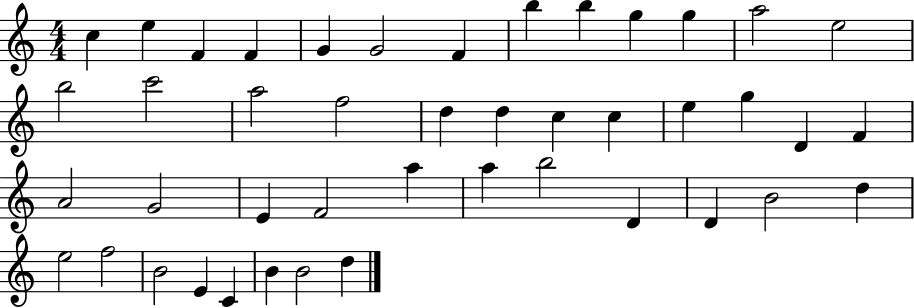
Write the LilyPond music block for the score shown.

{
  \clef treble
  \numericTimeSignature
  \time 4/4
  \key c \major
  c''4 e''4 f'4 f'4 | g'4 g'2 f'4 | b''4 b''4 g''4 g''4 | a''2 e''2 | \break b''2 c'''2 | a''2 f''2 | d''4 d''4 c''4 c''4 | e''4 g''4 d'4 f'4 | \break a'2 g'2 | e'4 f'2 a''4 | a''4 b''2 d'4 | d'4 b'2 d''4 | \break e''2 f''2 | b'2 e'4 c'4 | b'4 b'2 d''4 | \bar "|."
}